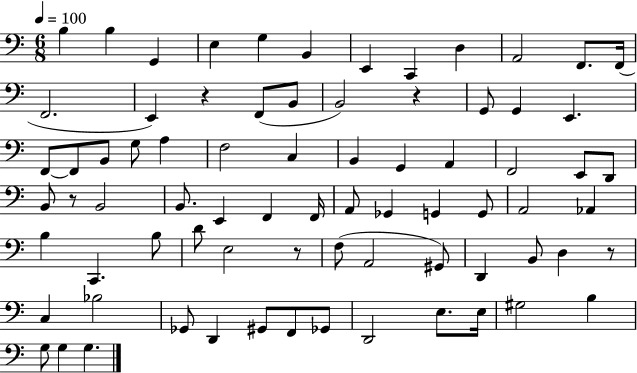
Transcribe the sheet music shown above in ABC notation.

X:1
T:
M:6/8
L:1/8
Q:1/4=100
K:C clef=bass
B,2 B,2 G,,2 | E,2 G,2 B,,2 | E,,2 C,,2 D,2 | A,,4 F,,3/2 (F,,/2 |
F,,6 | E,,2) z2 (F,, B,, | B,,4) z2 | G,, G,,2 E,,3 |
F,,- F,, B,, G, A,2 | F,4 C,2 | B,,2 G,,2 A,,2 | F,,4 E,, D,, |
B,, z B,,4 | B,,3/2 E,,2 F,,2 F,,/2 | A,, _G,,2 =G,,2 =G,, | A,,4 _A,,2 |
B,2 C,,3 B, | D E,4 z | (F, A,,4 ^G,,) | D,,2 B,, D,2 z |
C,2 _B,4 | _G,, D,,2 ^G,, F,, _G,, | D,,4 E,3/2 E,/2 | ^G,4 B,2 |
G, G,2 G,3 |]